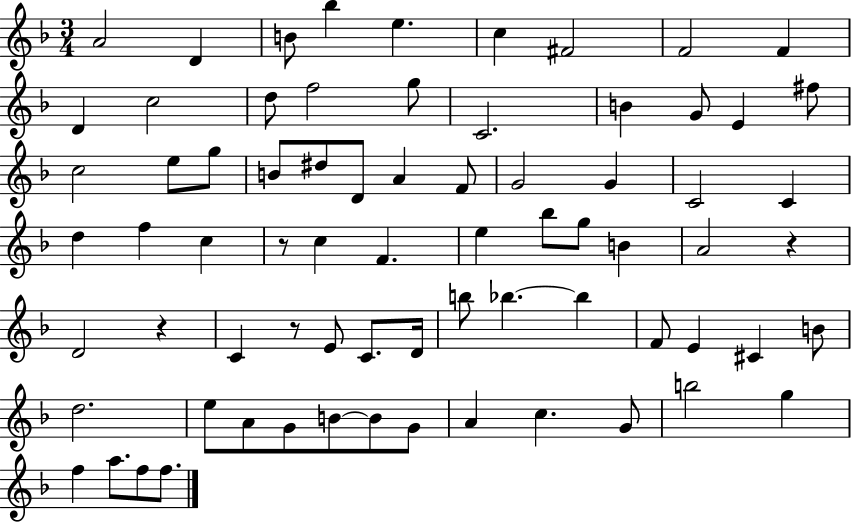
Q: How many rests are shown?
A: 4